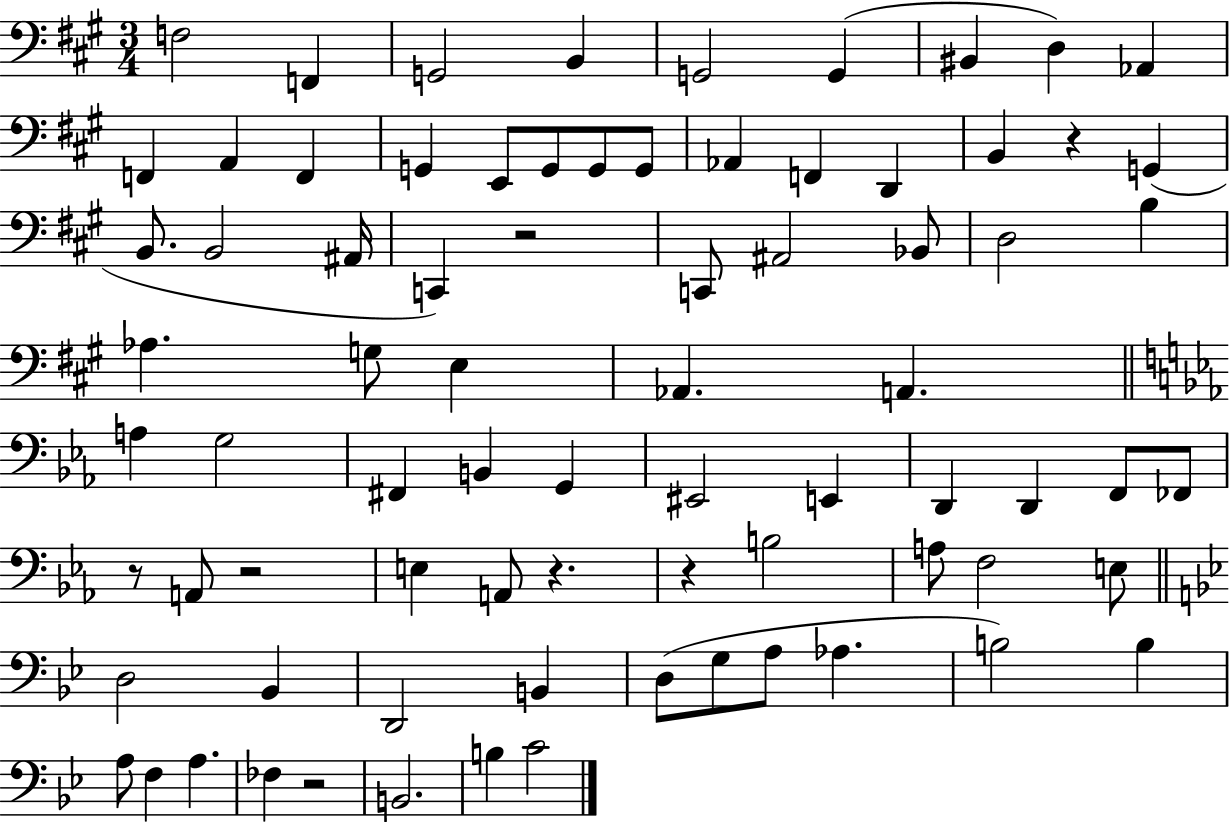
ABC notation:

X:1
T:
M:3/4
L:1/8
K:A clef=bass
=F,4 =F,,2 | =G,,4 B,,2 | =G,,4 (=G,,2 | ^B,,2 D,2) _A,,2 |
=F,,2 A,,2 =F,,2 | =G,,2 E,, =G,, =G,, =G,, | _A,,2 =F,,2 D,,2 | B,,2 z2 (=G,,2 |
B,,3/2 B,,4 ^A,,/2 | =C,,2) z4 | =C,, ^A,,4 _B,, | D,4 B,2 |
_A,3 =G, E,2 | _A,,3 =A,,3 ||
K:Eb clef=bass
=A,2 G,4 | ^F,,2 =B,,2 G,,2 | ^E,,4 =E,,2 | D,,2 D,,2 F,, _F,, |
z =A,, z4 | =E,2 =A,, z3 | z2 =B,4 | =A, F,4 =E, ||
K:Bb clef=bass
D,4 B,,2 | D,,4 =B,,2 | (D, G, A, _A,3 | =B,4) =B,2 |
A, F,2 A,3 | _F,2 z4 | =B,,6 | =B,2 C4 |]